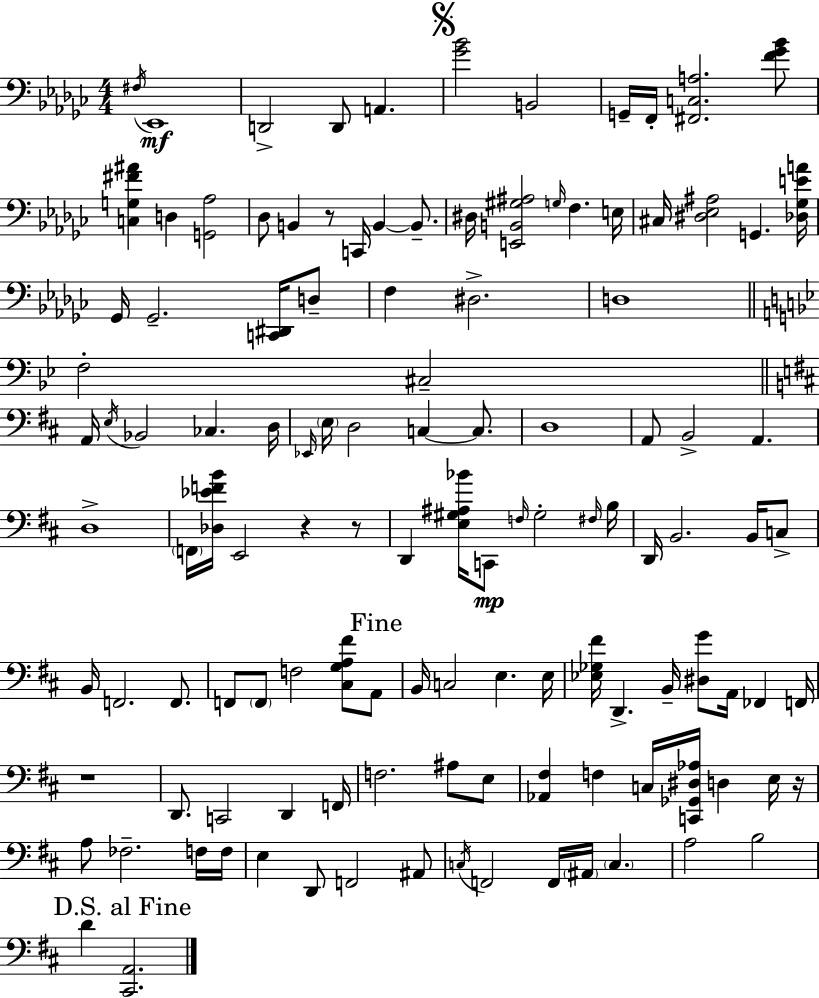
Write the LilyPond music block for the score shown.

{
  \clef bass
  \numericTimeSignature
  \time 4/4
  \key ees \minor
  \acciaccatura { fis16 }\mf ees,1 | d,2-> d,8 a,4. | \mark \markup { \musicglyph "scripts.segno" } <ges' bes'>2 b,2 | g,16-- f,16-. <fis, c a>2. <f' ges' bes'>8 | \break <c g fis' ais'>4 d4 <g, aes>2 | des8 b,4 r8 c,16 b,4~ b,8.-- | dis16 <e, b, gis ais>2 \grace { g16 } f4. e16 | cis16 <dis ees ais>2 g,4. <des ges e' a'>16 | \break ges,16 ges,2.-- <c, dis,>16 d8-- | f4 dis2.-> | d1 | \bar "||" \break \key g \minor f2-. cis2-- | \bar "||" \break \key b \minor a,16 \acciaccatura { e16 } bes,2 ces4. d16 | \grace { ees,16 } \parenthesize e16 d2 c4~ c8. | d1 | a,8 b,2-> a,4. | \break d1-> | \parenthesize f,16 <des ees' f' b'>16 e,2 r4 r8 | d,4 <e gis ais bes'>16 c,8\mp \grace { f16 } gis2-. \grace { fis16 } b16 | d,16 b,2. b,16 c8-> | \break b,16 f,2. f,8. | f,8 \parenthesize f,8 f2 <cis g a fis'>8 a,8 | \once \override Score.RehearsalMark.break-visibility = #begin-of-line-invisible \once \override Score.RehearsalMark.self-alignment-X = #RIGHT \mark "Fine" b,16 c2 e4. e16 | <ees ges fis'>16 d,4.-> b,16-- <dis g'>8 a,16 fes,4 f,16 | \break r1 | d,8. c,2 d,4 f,16 | f2. ais8 e8 | <aes, fis>4 f4 c16 <c, ges, dis aes>16 d4 e16 r16 | \break a8 fes2.-- f16 f16 | e4 d,8 f,2 ais,8 | \acciaccatura { c16 } f,2 f,16 \parenthesize ais,16 \parenthesize c4. | a2 b2 | \break d'4 <cis, a,>2. | \once \override Score.RehearsalMark.break-visibility = #begin-of-line-invisible \once \override Score.RehearsalMark.self-alignment-X = #RIGHT \mark "D.S. al Fine" \bar "|."
}